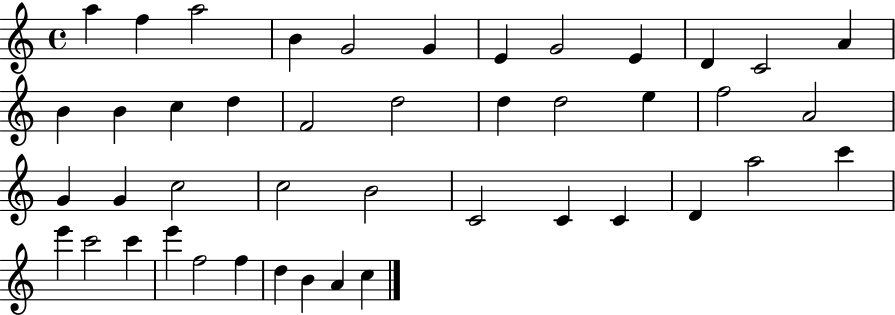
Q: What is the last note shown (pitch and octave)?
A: C5